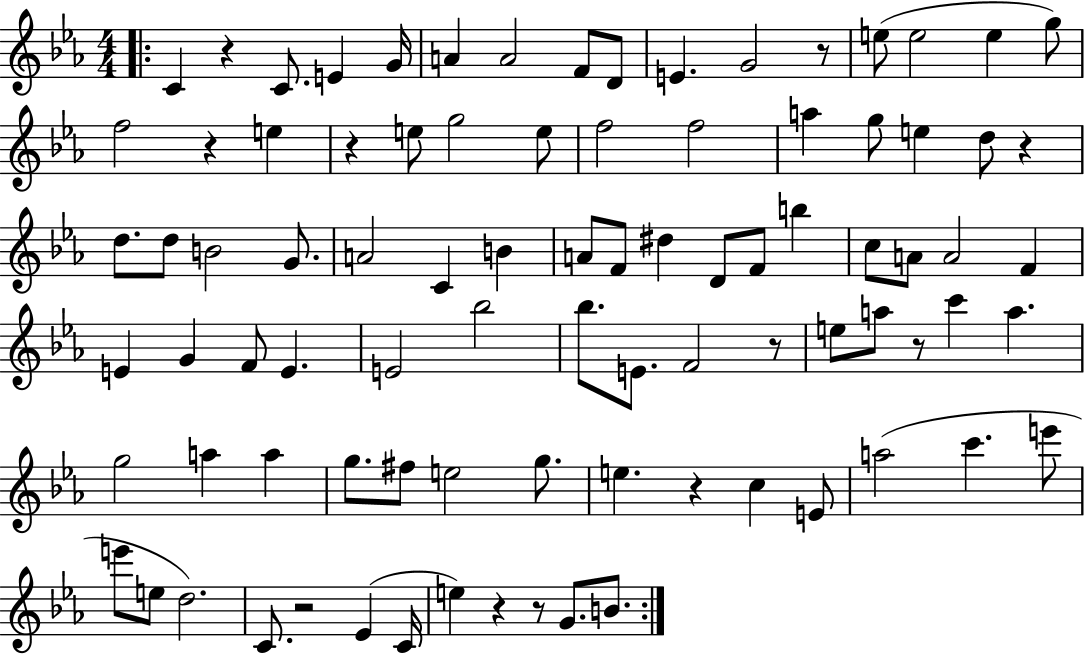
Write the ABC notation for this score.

X:1
T:
M:4/4
L:1/8
K:Eb
|: C2 z2 C3/2 =E2 G/2 | =A2 =A4 F D | =E3 G4 z | (=e =e4 =e2 g) |
f4 z2 =e2 | z2 =e g4 =e | f4 f4 | =a2 g =e2 d z2 |
d3/2 d =B4 G3/2 | =A4 C2 =B2 | =A F ^d2 =D F =b2 | c =A =A4 F2 |
=E2 G2 F =E3 | =E4 b4 | b3/2 =E3/2 F4 z | =e =a z c'2 =a3 |
g4 =a2 =a2 | g3/2 ^f =e4 g3/2 | =e3 z2 c2 =E | (=a4 c'3 =e' |
=e' =e d6) | C3/2 z4 (E2 C/2 | =e2) z2 z G3/2 =B3/2 :|